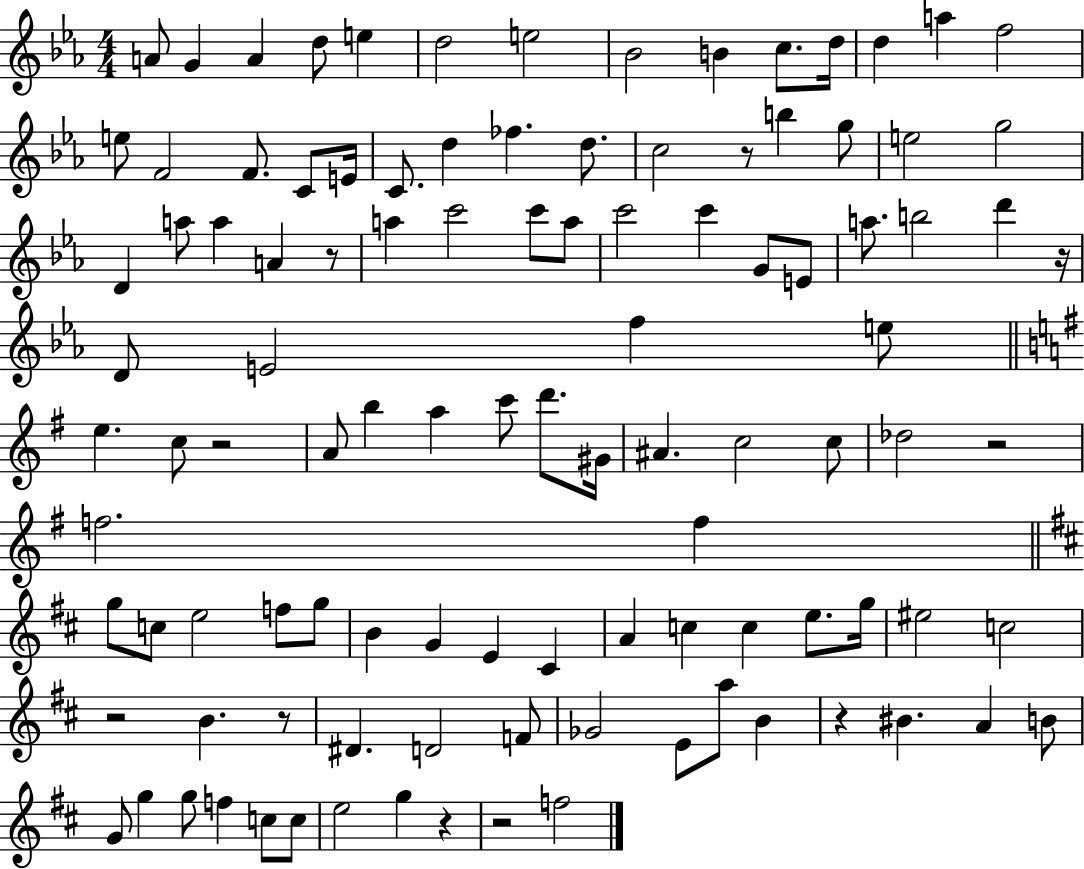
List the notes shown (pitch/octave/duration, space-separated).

A4/e G4/q A4/q D5/e E5/q D5/h E5/h Bb4/h B4/q C5/e. D5/s D5/q A5/q F5/h E5/e F4/h F4/e. C4/e E4/s C4/e. D5/q Fb5/q. D5/e. C5/h R/e B5/q G5/e E5/h G5/h D4/q A5/e A5/q A4/q R/e A5/q C6/h C6/e A5/e C6/h C6/q G4/e E4/e A5/e. B5/h D6/q R/s D4/e E4/h F5/q E5/e E5/q. C5/e R/h A4/e B5/q A5/q C6/e D6/e. G#4/s A#4/q. C5/h C5/e Db5/h R/h F5/h. F5/q G5/e C5/e E5/h F5/e G5/e B4/q G4/q E4/q C#4/q A4/q C5/q C5/q E5/e. G5/s E#5/h C5/h R/h B4/q. R/e D#4/q. D4/h F4/e Gb4/h E4/e A5/e B4/q R/q B#4/q. A4/q B4/e G4/e G5/q G5/e F5/q C5/e C5/e E5/h G5/q R/q R/h F5/h